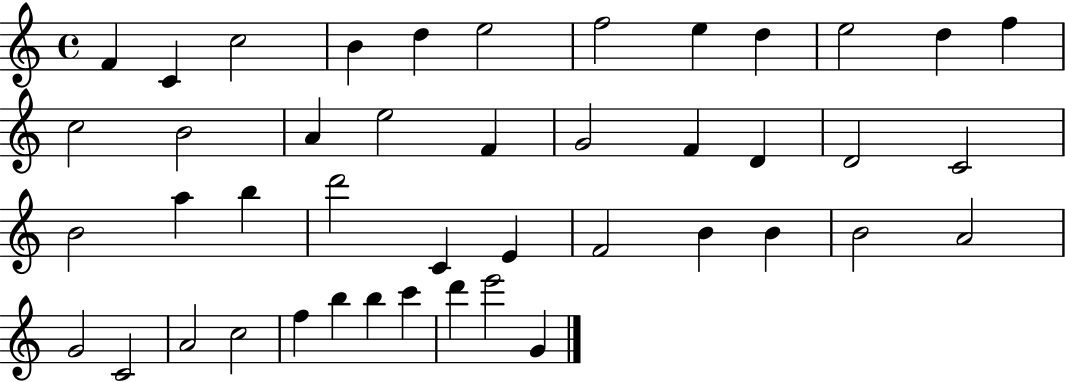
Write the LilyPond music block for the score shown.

{
  \clef treble
  \time 4/4
  \defaultTimeSignature
  \key c \major
  f'4 c'4 c''2 | b'4 d''4 e''2 | f''2 e''4 d''4 | e''2 d''4 f''4 | \break c''2 b'2 | a'4 e''2 f'4 | g'2 f'4 d'4 | d'2 c'2 | \break b'2 a''4 b''4 | d'''2 c'4 e'4 | f'2 b'4 b'4 | b'2 a'2 | \break g'2 c'2 | a'2 c''2 | f''4 b''4 b''4 c'''4 | d'''4 e'''2 g'4 | \break \bar "|."
}